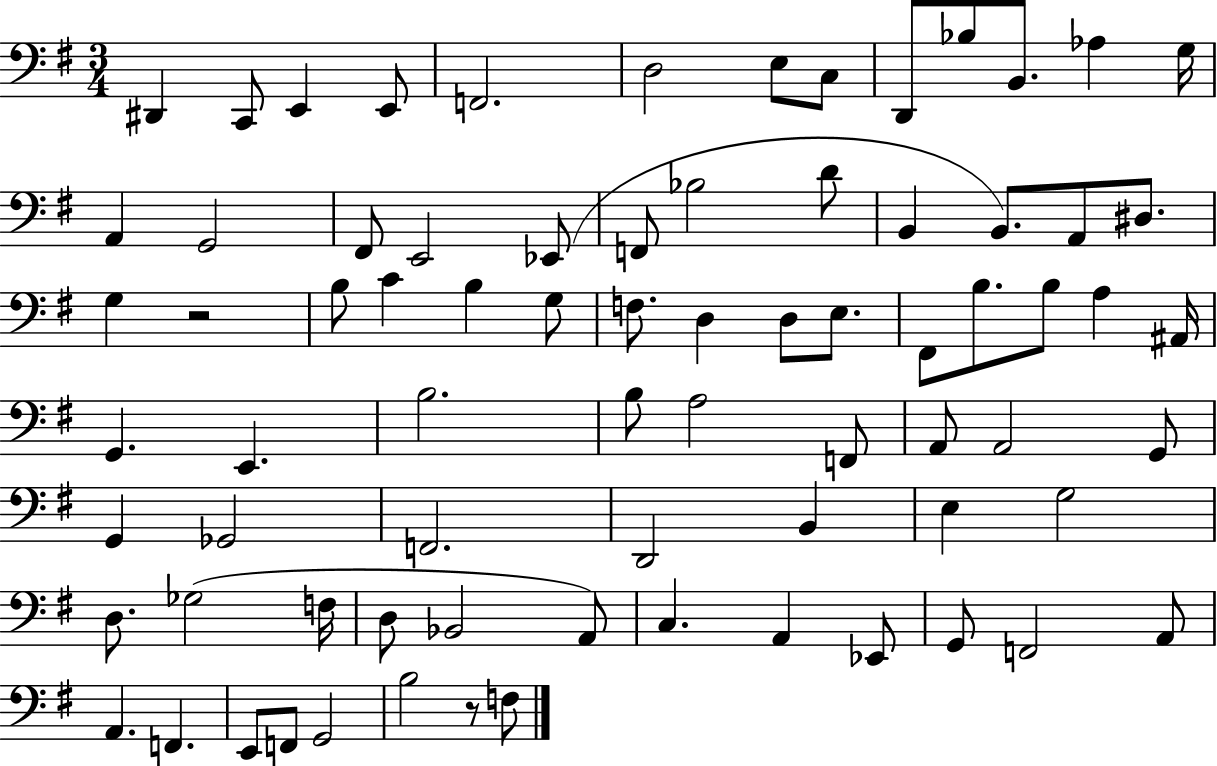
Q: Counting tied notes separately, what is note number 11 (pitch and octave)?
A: B2